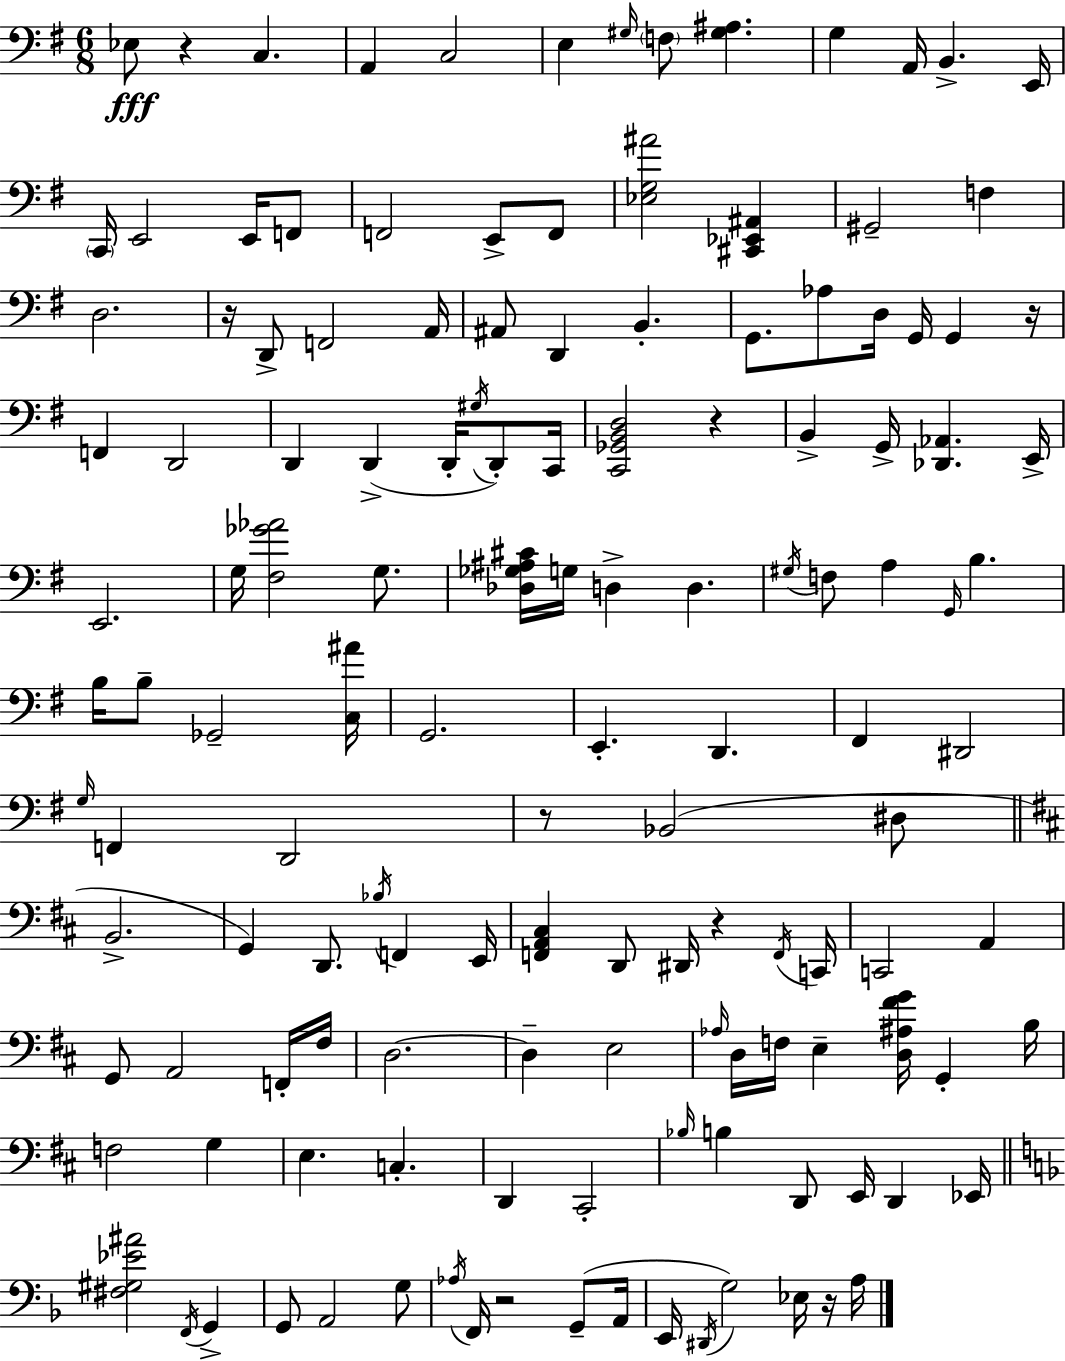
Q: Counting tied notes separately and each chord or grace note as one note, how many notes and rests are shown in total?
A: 137